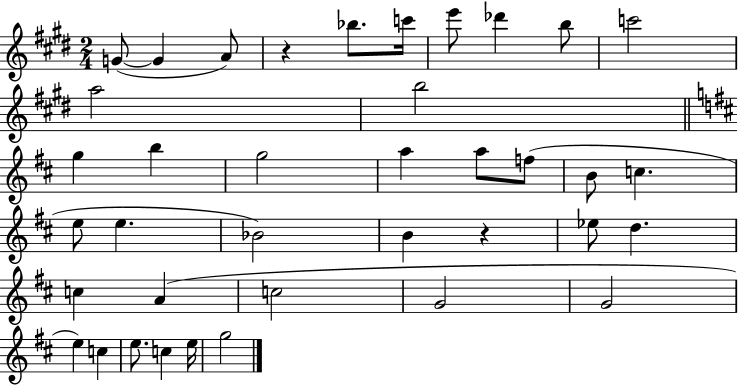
{
  \clef treble
  \numericTimeSignature
  \time 2/4
  \key e \major
  g'8~( g'4 a'8) | r4 bes''8. c'''16 | e'''8 des'''4 b''8 | c'''2 | \break a''2 | b''2 | \bar "||" \break \key b \minor g''4 b''4 | g''2 | a''4 a''8 f''8( | b'8 c''4. | \break e''8 e''4. | bes'2) | b'4 r4 | ees''8 d''4. | \break c''4 a'4( | c''2 | g'2 | g'2 | \break e''4) c''4 | e''8. c''4 e''16 | g''2 | \bar "|."
}